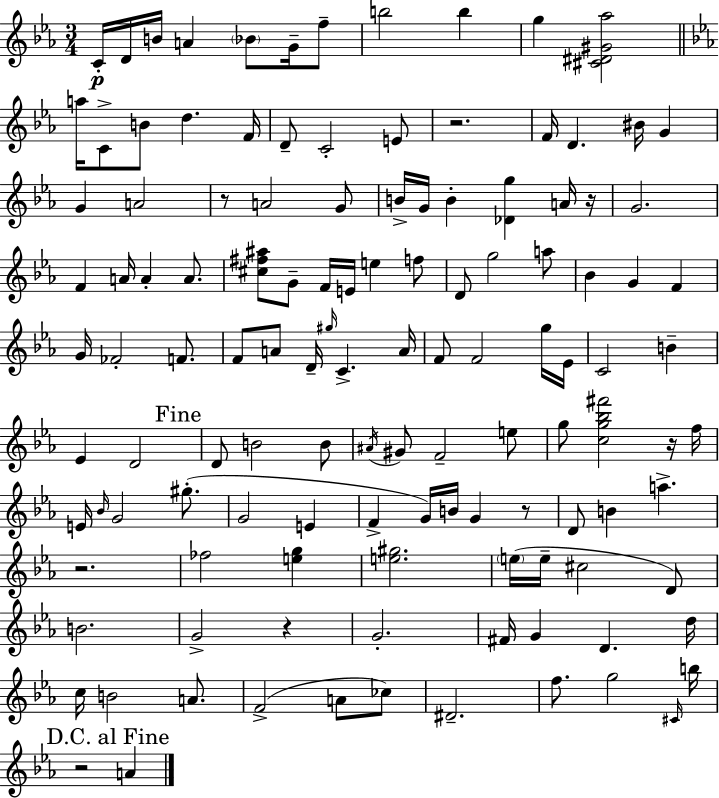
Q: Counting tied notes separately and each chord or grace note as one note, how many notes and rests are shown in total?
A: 123